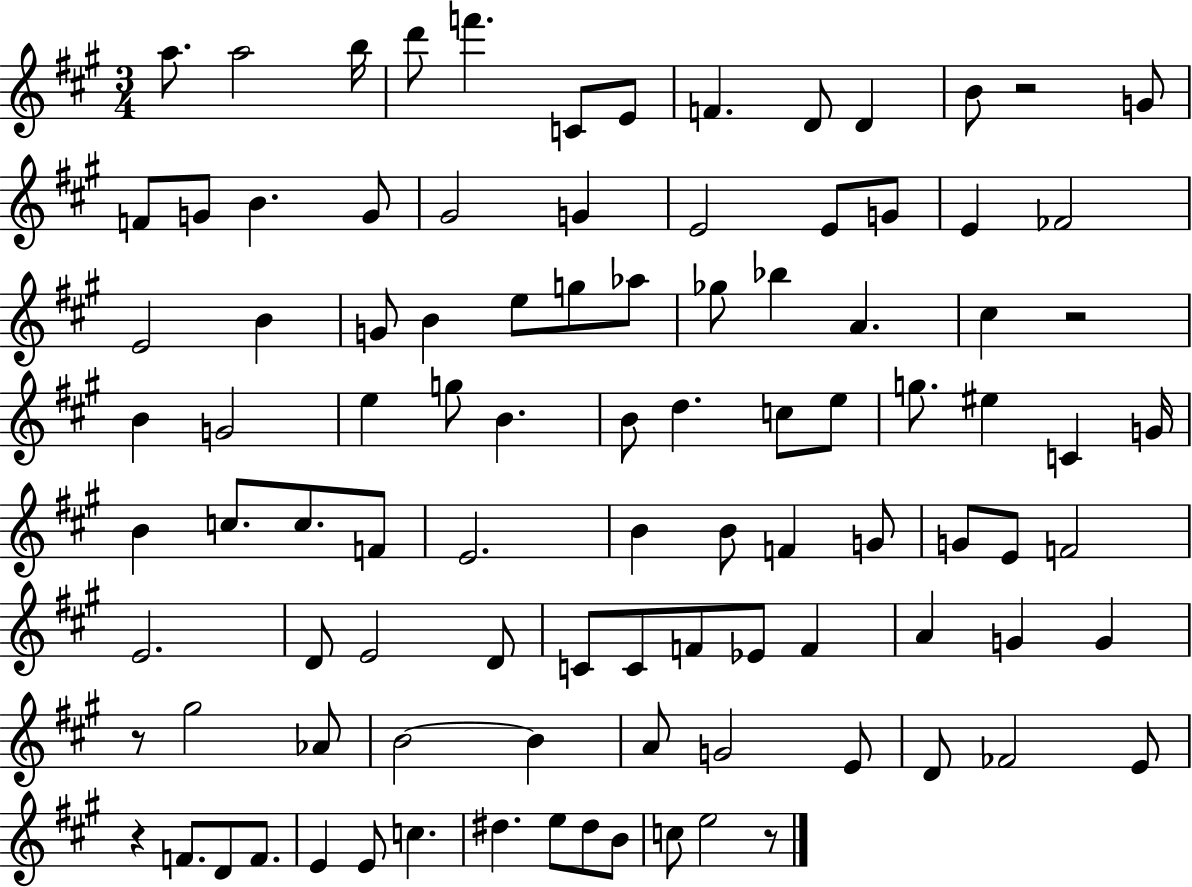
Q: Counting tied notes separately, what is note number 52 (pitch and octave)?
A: E4